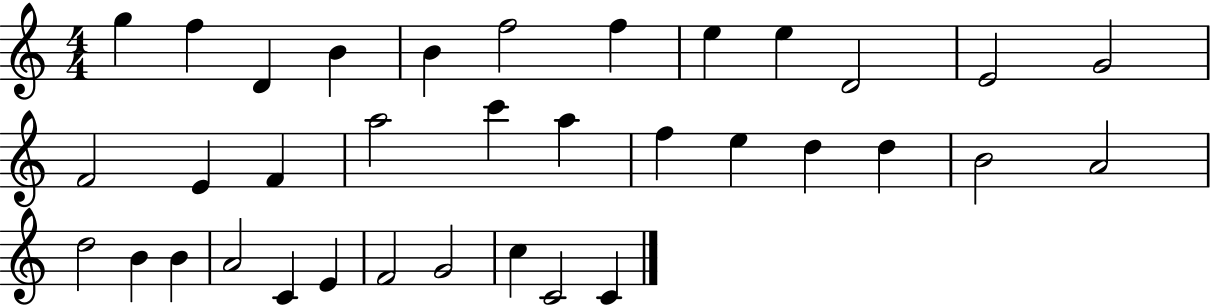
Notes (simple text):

G5/q F5/q D4/q B4/q B4/q F5/h F5/q E5/q E5/q D4/h E4/h G4/h F4/h E4/q F4/q A5/h C6/q A5/q F5/q E5/q D5/q D5/q B4/h A4/h D5/h B4/q B4/q A4/h C4/q E4/q F4/h G4/h C5/q C4/h C4/q